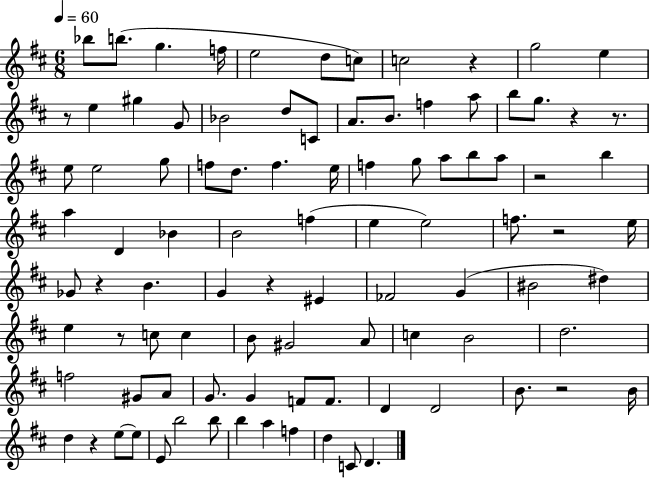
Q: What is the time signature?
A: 6/8